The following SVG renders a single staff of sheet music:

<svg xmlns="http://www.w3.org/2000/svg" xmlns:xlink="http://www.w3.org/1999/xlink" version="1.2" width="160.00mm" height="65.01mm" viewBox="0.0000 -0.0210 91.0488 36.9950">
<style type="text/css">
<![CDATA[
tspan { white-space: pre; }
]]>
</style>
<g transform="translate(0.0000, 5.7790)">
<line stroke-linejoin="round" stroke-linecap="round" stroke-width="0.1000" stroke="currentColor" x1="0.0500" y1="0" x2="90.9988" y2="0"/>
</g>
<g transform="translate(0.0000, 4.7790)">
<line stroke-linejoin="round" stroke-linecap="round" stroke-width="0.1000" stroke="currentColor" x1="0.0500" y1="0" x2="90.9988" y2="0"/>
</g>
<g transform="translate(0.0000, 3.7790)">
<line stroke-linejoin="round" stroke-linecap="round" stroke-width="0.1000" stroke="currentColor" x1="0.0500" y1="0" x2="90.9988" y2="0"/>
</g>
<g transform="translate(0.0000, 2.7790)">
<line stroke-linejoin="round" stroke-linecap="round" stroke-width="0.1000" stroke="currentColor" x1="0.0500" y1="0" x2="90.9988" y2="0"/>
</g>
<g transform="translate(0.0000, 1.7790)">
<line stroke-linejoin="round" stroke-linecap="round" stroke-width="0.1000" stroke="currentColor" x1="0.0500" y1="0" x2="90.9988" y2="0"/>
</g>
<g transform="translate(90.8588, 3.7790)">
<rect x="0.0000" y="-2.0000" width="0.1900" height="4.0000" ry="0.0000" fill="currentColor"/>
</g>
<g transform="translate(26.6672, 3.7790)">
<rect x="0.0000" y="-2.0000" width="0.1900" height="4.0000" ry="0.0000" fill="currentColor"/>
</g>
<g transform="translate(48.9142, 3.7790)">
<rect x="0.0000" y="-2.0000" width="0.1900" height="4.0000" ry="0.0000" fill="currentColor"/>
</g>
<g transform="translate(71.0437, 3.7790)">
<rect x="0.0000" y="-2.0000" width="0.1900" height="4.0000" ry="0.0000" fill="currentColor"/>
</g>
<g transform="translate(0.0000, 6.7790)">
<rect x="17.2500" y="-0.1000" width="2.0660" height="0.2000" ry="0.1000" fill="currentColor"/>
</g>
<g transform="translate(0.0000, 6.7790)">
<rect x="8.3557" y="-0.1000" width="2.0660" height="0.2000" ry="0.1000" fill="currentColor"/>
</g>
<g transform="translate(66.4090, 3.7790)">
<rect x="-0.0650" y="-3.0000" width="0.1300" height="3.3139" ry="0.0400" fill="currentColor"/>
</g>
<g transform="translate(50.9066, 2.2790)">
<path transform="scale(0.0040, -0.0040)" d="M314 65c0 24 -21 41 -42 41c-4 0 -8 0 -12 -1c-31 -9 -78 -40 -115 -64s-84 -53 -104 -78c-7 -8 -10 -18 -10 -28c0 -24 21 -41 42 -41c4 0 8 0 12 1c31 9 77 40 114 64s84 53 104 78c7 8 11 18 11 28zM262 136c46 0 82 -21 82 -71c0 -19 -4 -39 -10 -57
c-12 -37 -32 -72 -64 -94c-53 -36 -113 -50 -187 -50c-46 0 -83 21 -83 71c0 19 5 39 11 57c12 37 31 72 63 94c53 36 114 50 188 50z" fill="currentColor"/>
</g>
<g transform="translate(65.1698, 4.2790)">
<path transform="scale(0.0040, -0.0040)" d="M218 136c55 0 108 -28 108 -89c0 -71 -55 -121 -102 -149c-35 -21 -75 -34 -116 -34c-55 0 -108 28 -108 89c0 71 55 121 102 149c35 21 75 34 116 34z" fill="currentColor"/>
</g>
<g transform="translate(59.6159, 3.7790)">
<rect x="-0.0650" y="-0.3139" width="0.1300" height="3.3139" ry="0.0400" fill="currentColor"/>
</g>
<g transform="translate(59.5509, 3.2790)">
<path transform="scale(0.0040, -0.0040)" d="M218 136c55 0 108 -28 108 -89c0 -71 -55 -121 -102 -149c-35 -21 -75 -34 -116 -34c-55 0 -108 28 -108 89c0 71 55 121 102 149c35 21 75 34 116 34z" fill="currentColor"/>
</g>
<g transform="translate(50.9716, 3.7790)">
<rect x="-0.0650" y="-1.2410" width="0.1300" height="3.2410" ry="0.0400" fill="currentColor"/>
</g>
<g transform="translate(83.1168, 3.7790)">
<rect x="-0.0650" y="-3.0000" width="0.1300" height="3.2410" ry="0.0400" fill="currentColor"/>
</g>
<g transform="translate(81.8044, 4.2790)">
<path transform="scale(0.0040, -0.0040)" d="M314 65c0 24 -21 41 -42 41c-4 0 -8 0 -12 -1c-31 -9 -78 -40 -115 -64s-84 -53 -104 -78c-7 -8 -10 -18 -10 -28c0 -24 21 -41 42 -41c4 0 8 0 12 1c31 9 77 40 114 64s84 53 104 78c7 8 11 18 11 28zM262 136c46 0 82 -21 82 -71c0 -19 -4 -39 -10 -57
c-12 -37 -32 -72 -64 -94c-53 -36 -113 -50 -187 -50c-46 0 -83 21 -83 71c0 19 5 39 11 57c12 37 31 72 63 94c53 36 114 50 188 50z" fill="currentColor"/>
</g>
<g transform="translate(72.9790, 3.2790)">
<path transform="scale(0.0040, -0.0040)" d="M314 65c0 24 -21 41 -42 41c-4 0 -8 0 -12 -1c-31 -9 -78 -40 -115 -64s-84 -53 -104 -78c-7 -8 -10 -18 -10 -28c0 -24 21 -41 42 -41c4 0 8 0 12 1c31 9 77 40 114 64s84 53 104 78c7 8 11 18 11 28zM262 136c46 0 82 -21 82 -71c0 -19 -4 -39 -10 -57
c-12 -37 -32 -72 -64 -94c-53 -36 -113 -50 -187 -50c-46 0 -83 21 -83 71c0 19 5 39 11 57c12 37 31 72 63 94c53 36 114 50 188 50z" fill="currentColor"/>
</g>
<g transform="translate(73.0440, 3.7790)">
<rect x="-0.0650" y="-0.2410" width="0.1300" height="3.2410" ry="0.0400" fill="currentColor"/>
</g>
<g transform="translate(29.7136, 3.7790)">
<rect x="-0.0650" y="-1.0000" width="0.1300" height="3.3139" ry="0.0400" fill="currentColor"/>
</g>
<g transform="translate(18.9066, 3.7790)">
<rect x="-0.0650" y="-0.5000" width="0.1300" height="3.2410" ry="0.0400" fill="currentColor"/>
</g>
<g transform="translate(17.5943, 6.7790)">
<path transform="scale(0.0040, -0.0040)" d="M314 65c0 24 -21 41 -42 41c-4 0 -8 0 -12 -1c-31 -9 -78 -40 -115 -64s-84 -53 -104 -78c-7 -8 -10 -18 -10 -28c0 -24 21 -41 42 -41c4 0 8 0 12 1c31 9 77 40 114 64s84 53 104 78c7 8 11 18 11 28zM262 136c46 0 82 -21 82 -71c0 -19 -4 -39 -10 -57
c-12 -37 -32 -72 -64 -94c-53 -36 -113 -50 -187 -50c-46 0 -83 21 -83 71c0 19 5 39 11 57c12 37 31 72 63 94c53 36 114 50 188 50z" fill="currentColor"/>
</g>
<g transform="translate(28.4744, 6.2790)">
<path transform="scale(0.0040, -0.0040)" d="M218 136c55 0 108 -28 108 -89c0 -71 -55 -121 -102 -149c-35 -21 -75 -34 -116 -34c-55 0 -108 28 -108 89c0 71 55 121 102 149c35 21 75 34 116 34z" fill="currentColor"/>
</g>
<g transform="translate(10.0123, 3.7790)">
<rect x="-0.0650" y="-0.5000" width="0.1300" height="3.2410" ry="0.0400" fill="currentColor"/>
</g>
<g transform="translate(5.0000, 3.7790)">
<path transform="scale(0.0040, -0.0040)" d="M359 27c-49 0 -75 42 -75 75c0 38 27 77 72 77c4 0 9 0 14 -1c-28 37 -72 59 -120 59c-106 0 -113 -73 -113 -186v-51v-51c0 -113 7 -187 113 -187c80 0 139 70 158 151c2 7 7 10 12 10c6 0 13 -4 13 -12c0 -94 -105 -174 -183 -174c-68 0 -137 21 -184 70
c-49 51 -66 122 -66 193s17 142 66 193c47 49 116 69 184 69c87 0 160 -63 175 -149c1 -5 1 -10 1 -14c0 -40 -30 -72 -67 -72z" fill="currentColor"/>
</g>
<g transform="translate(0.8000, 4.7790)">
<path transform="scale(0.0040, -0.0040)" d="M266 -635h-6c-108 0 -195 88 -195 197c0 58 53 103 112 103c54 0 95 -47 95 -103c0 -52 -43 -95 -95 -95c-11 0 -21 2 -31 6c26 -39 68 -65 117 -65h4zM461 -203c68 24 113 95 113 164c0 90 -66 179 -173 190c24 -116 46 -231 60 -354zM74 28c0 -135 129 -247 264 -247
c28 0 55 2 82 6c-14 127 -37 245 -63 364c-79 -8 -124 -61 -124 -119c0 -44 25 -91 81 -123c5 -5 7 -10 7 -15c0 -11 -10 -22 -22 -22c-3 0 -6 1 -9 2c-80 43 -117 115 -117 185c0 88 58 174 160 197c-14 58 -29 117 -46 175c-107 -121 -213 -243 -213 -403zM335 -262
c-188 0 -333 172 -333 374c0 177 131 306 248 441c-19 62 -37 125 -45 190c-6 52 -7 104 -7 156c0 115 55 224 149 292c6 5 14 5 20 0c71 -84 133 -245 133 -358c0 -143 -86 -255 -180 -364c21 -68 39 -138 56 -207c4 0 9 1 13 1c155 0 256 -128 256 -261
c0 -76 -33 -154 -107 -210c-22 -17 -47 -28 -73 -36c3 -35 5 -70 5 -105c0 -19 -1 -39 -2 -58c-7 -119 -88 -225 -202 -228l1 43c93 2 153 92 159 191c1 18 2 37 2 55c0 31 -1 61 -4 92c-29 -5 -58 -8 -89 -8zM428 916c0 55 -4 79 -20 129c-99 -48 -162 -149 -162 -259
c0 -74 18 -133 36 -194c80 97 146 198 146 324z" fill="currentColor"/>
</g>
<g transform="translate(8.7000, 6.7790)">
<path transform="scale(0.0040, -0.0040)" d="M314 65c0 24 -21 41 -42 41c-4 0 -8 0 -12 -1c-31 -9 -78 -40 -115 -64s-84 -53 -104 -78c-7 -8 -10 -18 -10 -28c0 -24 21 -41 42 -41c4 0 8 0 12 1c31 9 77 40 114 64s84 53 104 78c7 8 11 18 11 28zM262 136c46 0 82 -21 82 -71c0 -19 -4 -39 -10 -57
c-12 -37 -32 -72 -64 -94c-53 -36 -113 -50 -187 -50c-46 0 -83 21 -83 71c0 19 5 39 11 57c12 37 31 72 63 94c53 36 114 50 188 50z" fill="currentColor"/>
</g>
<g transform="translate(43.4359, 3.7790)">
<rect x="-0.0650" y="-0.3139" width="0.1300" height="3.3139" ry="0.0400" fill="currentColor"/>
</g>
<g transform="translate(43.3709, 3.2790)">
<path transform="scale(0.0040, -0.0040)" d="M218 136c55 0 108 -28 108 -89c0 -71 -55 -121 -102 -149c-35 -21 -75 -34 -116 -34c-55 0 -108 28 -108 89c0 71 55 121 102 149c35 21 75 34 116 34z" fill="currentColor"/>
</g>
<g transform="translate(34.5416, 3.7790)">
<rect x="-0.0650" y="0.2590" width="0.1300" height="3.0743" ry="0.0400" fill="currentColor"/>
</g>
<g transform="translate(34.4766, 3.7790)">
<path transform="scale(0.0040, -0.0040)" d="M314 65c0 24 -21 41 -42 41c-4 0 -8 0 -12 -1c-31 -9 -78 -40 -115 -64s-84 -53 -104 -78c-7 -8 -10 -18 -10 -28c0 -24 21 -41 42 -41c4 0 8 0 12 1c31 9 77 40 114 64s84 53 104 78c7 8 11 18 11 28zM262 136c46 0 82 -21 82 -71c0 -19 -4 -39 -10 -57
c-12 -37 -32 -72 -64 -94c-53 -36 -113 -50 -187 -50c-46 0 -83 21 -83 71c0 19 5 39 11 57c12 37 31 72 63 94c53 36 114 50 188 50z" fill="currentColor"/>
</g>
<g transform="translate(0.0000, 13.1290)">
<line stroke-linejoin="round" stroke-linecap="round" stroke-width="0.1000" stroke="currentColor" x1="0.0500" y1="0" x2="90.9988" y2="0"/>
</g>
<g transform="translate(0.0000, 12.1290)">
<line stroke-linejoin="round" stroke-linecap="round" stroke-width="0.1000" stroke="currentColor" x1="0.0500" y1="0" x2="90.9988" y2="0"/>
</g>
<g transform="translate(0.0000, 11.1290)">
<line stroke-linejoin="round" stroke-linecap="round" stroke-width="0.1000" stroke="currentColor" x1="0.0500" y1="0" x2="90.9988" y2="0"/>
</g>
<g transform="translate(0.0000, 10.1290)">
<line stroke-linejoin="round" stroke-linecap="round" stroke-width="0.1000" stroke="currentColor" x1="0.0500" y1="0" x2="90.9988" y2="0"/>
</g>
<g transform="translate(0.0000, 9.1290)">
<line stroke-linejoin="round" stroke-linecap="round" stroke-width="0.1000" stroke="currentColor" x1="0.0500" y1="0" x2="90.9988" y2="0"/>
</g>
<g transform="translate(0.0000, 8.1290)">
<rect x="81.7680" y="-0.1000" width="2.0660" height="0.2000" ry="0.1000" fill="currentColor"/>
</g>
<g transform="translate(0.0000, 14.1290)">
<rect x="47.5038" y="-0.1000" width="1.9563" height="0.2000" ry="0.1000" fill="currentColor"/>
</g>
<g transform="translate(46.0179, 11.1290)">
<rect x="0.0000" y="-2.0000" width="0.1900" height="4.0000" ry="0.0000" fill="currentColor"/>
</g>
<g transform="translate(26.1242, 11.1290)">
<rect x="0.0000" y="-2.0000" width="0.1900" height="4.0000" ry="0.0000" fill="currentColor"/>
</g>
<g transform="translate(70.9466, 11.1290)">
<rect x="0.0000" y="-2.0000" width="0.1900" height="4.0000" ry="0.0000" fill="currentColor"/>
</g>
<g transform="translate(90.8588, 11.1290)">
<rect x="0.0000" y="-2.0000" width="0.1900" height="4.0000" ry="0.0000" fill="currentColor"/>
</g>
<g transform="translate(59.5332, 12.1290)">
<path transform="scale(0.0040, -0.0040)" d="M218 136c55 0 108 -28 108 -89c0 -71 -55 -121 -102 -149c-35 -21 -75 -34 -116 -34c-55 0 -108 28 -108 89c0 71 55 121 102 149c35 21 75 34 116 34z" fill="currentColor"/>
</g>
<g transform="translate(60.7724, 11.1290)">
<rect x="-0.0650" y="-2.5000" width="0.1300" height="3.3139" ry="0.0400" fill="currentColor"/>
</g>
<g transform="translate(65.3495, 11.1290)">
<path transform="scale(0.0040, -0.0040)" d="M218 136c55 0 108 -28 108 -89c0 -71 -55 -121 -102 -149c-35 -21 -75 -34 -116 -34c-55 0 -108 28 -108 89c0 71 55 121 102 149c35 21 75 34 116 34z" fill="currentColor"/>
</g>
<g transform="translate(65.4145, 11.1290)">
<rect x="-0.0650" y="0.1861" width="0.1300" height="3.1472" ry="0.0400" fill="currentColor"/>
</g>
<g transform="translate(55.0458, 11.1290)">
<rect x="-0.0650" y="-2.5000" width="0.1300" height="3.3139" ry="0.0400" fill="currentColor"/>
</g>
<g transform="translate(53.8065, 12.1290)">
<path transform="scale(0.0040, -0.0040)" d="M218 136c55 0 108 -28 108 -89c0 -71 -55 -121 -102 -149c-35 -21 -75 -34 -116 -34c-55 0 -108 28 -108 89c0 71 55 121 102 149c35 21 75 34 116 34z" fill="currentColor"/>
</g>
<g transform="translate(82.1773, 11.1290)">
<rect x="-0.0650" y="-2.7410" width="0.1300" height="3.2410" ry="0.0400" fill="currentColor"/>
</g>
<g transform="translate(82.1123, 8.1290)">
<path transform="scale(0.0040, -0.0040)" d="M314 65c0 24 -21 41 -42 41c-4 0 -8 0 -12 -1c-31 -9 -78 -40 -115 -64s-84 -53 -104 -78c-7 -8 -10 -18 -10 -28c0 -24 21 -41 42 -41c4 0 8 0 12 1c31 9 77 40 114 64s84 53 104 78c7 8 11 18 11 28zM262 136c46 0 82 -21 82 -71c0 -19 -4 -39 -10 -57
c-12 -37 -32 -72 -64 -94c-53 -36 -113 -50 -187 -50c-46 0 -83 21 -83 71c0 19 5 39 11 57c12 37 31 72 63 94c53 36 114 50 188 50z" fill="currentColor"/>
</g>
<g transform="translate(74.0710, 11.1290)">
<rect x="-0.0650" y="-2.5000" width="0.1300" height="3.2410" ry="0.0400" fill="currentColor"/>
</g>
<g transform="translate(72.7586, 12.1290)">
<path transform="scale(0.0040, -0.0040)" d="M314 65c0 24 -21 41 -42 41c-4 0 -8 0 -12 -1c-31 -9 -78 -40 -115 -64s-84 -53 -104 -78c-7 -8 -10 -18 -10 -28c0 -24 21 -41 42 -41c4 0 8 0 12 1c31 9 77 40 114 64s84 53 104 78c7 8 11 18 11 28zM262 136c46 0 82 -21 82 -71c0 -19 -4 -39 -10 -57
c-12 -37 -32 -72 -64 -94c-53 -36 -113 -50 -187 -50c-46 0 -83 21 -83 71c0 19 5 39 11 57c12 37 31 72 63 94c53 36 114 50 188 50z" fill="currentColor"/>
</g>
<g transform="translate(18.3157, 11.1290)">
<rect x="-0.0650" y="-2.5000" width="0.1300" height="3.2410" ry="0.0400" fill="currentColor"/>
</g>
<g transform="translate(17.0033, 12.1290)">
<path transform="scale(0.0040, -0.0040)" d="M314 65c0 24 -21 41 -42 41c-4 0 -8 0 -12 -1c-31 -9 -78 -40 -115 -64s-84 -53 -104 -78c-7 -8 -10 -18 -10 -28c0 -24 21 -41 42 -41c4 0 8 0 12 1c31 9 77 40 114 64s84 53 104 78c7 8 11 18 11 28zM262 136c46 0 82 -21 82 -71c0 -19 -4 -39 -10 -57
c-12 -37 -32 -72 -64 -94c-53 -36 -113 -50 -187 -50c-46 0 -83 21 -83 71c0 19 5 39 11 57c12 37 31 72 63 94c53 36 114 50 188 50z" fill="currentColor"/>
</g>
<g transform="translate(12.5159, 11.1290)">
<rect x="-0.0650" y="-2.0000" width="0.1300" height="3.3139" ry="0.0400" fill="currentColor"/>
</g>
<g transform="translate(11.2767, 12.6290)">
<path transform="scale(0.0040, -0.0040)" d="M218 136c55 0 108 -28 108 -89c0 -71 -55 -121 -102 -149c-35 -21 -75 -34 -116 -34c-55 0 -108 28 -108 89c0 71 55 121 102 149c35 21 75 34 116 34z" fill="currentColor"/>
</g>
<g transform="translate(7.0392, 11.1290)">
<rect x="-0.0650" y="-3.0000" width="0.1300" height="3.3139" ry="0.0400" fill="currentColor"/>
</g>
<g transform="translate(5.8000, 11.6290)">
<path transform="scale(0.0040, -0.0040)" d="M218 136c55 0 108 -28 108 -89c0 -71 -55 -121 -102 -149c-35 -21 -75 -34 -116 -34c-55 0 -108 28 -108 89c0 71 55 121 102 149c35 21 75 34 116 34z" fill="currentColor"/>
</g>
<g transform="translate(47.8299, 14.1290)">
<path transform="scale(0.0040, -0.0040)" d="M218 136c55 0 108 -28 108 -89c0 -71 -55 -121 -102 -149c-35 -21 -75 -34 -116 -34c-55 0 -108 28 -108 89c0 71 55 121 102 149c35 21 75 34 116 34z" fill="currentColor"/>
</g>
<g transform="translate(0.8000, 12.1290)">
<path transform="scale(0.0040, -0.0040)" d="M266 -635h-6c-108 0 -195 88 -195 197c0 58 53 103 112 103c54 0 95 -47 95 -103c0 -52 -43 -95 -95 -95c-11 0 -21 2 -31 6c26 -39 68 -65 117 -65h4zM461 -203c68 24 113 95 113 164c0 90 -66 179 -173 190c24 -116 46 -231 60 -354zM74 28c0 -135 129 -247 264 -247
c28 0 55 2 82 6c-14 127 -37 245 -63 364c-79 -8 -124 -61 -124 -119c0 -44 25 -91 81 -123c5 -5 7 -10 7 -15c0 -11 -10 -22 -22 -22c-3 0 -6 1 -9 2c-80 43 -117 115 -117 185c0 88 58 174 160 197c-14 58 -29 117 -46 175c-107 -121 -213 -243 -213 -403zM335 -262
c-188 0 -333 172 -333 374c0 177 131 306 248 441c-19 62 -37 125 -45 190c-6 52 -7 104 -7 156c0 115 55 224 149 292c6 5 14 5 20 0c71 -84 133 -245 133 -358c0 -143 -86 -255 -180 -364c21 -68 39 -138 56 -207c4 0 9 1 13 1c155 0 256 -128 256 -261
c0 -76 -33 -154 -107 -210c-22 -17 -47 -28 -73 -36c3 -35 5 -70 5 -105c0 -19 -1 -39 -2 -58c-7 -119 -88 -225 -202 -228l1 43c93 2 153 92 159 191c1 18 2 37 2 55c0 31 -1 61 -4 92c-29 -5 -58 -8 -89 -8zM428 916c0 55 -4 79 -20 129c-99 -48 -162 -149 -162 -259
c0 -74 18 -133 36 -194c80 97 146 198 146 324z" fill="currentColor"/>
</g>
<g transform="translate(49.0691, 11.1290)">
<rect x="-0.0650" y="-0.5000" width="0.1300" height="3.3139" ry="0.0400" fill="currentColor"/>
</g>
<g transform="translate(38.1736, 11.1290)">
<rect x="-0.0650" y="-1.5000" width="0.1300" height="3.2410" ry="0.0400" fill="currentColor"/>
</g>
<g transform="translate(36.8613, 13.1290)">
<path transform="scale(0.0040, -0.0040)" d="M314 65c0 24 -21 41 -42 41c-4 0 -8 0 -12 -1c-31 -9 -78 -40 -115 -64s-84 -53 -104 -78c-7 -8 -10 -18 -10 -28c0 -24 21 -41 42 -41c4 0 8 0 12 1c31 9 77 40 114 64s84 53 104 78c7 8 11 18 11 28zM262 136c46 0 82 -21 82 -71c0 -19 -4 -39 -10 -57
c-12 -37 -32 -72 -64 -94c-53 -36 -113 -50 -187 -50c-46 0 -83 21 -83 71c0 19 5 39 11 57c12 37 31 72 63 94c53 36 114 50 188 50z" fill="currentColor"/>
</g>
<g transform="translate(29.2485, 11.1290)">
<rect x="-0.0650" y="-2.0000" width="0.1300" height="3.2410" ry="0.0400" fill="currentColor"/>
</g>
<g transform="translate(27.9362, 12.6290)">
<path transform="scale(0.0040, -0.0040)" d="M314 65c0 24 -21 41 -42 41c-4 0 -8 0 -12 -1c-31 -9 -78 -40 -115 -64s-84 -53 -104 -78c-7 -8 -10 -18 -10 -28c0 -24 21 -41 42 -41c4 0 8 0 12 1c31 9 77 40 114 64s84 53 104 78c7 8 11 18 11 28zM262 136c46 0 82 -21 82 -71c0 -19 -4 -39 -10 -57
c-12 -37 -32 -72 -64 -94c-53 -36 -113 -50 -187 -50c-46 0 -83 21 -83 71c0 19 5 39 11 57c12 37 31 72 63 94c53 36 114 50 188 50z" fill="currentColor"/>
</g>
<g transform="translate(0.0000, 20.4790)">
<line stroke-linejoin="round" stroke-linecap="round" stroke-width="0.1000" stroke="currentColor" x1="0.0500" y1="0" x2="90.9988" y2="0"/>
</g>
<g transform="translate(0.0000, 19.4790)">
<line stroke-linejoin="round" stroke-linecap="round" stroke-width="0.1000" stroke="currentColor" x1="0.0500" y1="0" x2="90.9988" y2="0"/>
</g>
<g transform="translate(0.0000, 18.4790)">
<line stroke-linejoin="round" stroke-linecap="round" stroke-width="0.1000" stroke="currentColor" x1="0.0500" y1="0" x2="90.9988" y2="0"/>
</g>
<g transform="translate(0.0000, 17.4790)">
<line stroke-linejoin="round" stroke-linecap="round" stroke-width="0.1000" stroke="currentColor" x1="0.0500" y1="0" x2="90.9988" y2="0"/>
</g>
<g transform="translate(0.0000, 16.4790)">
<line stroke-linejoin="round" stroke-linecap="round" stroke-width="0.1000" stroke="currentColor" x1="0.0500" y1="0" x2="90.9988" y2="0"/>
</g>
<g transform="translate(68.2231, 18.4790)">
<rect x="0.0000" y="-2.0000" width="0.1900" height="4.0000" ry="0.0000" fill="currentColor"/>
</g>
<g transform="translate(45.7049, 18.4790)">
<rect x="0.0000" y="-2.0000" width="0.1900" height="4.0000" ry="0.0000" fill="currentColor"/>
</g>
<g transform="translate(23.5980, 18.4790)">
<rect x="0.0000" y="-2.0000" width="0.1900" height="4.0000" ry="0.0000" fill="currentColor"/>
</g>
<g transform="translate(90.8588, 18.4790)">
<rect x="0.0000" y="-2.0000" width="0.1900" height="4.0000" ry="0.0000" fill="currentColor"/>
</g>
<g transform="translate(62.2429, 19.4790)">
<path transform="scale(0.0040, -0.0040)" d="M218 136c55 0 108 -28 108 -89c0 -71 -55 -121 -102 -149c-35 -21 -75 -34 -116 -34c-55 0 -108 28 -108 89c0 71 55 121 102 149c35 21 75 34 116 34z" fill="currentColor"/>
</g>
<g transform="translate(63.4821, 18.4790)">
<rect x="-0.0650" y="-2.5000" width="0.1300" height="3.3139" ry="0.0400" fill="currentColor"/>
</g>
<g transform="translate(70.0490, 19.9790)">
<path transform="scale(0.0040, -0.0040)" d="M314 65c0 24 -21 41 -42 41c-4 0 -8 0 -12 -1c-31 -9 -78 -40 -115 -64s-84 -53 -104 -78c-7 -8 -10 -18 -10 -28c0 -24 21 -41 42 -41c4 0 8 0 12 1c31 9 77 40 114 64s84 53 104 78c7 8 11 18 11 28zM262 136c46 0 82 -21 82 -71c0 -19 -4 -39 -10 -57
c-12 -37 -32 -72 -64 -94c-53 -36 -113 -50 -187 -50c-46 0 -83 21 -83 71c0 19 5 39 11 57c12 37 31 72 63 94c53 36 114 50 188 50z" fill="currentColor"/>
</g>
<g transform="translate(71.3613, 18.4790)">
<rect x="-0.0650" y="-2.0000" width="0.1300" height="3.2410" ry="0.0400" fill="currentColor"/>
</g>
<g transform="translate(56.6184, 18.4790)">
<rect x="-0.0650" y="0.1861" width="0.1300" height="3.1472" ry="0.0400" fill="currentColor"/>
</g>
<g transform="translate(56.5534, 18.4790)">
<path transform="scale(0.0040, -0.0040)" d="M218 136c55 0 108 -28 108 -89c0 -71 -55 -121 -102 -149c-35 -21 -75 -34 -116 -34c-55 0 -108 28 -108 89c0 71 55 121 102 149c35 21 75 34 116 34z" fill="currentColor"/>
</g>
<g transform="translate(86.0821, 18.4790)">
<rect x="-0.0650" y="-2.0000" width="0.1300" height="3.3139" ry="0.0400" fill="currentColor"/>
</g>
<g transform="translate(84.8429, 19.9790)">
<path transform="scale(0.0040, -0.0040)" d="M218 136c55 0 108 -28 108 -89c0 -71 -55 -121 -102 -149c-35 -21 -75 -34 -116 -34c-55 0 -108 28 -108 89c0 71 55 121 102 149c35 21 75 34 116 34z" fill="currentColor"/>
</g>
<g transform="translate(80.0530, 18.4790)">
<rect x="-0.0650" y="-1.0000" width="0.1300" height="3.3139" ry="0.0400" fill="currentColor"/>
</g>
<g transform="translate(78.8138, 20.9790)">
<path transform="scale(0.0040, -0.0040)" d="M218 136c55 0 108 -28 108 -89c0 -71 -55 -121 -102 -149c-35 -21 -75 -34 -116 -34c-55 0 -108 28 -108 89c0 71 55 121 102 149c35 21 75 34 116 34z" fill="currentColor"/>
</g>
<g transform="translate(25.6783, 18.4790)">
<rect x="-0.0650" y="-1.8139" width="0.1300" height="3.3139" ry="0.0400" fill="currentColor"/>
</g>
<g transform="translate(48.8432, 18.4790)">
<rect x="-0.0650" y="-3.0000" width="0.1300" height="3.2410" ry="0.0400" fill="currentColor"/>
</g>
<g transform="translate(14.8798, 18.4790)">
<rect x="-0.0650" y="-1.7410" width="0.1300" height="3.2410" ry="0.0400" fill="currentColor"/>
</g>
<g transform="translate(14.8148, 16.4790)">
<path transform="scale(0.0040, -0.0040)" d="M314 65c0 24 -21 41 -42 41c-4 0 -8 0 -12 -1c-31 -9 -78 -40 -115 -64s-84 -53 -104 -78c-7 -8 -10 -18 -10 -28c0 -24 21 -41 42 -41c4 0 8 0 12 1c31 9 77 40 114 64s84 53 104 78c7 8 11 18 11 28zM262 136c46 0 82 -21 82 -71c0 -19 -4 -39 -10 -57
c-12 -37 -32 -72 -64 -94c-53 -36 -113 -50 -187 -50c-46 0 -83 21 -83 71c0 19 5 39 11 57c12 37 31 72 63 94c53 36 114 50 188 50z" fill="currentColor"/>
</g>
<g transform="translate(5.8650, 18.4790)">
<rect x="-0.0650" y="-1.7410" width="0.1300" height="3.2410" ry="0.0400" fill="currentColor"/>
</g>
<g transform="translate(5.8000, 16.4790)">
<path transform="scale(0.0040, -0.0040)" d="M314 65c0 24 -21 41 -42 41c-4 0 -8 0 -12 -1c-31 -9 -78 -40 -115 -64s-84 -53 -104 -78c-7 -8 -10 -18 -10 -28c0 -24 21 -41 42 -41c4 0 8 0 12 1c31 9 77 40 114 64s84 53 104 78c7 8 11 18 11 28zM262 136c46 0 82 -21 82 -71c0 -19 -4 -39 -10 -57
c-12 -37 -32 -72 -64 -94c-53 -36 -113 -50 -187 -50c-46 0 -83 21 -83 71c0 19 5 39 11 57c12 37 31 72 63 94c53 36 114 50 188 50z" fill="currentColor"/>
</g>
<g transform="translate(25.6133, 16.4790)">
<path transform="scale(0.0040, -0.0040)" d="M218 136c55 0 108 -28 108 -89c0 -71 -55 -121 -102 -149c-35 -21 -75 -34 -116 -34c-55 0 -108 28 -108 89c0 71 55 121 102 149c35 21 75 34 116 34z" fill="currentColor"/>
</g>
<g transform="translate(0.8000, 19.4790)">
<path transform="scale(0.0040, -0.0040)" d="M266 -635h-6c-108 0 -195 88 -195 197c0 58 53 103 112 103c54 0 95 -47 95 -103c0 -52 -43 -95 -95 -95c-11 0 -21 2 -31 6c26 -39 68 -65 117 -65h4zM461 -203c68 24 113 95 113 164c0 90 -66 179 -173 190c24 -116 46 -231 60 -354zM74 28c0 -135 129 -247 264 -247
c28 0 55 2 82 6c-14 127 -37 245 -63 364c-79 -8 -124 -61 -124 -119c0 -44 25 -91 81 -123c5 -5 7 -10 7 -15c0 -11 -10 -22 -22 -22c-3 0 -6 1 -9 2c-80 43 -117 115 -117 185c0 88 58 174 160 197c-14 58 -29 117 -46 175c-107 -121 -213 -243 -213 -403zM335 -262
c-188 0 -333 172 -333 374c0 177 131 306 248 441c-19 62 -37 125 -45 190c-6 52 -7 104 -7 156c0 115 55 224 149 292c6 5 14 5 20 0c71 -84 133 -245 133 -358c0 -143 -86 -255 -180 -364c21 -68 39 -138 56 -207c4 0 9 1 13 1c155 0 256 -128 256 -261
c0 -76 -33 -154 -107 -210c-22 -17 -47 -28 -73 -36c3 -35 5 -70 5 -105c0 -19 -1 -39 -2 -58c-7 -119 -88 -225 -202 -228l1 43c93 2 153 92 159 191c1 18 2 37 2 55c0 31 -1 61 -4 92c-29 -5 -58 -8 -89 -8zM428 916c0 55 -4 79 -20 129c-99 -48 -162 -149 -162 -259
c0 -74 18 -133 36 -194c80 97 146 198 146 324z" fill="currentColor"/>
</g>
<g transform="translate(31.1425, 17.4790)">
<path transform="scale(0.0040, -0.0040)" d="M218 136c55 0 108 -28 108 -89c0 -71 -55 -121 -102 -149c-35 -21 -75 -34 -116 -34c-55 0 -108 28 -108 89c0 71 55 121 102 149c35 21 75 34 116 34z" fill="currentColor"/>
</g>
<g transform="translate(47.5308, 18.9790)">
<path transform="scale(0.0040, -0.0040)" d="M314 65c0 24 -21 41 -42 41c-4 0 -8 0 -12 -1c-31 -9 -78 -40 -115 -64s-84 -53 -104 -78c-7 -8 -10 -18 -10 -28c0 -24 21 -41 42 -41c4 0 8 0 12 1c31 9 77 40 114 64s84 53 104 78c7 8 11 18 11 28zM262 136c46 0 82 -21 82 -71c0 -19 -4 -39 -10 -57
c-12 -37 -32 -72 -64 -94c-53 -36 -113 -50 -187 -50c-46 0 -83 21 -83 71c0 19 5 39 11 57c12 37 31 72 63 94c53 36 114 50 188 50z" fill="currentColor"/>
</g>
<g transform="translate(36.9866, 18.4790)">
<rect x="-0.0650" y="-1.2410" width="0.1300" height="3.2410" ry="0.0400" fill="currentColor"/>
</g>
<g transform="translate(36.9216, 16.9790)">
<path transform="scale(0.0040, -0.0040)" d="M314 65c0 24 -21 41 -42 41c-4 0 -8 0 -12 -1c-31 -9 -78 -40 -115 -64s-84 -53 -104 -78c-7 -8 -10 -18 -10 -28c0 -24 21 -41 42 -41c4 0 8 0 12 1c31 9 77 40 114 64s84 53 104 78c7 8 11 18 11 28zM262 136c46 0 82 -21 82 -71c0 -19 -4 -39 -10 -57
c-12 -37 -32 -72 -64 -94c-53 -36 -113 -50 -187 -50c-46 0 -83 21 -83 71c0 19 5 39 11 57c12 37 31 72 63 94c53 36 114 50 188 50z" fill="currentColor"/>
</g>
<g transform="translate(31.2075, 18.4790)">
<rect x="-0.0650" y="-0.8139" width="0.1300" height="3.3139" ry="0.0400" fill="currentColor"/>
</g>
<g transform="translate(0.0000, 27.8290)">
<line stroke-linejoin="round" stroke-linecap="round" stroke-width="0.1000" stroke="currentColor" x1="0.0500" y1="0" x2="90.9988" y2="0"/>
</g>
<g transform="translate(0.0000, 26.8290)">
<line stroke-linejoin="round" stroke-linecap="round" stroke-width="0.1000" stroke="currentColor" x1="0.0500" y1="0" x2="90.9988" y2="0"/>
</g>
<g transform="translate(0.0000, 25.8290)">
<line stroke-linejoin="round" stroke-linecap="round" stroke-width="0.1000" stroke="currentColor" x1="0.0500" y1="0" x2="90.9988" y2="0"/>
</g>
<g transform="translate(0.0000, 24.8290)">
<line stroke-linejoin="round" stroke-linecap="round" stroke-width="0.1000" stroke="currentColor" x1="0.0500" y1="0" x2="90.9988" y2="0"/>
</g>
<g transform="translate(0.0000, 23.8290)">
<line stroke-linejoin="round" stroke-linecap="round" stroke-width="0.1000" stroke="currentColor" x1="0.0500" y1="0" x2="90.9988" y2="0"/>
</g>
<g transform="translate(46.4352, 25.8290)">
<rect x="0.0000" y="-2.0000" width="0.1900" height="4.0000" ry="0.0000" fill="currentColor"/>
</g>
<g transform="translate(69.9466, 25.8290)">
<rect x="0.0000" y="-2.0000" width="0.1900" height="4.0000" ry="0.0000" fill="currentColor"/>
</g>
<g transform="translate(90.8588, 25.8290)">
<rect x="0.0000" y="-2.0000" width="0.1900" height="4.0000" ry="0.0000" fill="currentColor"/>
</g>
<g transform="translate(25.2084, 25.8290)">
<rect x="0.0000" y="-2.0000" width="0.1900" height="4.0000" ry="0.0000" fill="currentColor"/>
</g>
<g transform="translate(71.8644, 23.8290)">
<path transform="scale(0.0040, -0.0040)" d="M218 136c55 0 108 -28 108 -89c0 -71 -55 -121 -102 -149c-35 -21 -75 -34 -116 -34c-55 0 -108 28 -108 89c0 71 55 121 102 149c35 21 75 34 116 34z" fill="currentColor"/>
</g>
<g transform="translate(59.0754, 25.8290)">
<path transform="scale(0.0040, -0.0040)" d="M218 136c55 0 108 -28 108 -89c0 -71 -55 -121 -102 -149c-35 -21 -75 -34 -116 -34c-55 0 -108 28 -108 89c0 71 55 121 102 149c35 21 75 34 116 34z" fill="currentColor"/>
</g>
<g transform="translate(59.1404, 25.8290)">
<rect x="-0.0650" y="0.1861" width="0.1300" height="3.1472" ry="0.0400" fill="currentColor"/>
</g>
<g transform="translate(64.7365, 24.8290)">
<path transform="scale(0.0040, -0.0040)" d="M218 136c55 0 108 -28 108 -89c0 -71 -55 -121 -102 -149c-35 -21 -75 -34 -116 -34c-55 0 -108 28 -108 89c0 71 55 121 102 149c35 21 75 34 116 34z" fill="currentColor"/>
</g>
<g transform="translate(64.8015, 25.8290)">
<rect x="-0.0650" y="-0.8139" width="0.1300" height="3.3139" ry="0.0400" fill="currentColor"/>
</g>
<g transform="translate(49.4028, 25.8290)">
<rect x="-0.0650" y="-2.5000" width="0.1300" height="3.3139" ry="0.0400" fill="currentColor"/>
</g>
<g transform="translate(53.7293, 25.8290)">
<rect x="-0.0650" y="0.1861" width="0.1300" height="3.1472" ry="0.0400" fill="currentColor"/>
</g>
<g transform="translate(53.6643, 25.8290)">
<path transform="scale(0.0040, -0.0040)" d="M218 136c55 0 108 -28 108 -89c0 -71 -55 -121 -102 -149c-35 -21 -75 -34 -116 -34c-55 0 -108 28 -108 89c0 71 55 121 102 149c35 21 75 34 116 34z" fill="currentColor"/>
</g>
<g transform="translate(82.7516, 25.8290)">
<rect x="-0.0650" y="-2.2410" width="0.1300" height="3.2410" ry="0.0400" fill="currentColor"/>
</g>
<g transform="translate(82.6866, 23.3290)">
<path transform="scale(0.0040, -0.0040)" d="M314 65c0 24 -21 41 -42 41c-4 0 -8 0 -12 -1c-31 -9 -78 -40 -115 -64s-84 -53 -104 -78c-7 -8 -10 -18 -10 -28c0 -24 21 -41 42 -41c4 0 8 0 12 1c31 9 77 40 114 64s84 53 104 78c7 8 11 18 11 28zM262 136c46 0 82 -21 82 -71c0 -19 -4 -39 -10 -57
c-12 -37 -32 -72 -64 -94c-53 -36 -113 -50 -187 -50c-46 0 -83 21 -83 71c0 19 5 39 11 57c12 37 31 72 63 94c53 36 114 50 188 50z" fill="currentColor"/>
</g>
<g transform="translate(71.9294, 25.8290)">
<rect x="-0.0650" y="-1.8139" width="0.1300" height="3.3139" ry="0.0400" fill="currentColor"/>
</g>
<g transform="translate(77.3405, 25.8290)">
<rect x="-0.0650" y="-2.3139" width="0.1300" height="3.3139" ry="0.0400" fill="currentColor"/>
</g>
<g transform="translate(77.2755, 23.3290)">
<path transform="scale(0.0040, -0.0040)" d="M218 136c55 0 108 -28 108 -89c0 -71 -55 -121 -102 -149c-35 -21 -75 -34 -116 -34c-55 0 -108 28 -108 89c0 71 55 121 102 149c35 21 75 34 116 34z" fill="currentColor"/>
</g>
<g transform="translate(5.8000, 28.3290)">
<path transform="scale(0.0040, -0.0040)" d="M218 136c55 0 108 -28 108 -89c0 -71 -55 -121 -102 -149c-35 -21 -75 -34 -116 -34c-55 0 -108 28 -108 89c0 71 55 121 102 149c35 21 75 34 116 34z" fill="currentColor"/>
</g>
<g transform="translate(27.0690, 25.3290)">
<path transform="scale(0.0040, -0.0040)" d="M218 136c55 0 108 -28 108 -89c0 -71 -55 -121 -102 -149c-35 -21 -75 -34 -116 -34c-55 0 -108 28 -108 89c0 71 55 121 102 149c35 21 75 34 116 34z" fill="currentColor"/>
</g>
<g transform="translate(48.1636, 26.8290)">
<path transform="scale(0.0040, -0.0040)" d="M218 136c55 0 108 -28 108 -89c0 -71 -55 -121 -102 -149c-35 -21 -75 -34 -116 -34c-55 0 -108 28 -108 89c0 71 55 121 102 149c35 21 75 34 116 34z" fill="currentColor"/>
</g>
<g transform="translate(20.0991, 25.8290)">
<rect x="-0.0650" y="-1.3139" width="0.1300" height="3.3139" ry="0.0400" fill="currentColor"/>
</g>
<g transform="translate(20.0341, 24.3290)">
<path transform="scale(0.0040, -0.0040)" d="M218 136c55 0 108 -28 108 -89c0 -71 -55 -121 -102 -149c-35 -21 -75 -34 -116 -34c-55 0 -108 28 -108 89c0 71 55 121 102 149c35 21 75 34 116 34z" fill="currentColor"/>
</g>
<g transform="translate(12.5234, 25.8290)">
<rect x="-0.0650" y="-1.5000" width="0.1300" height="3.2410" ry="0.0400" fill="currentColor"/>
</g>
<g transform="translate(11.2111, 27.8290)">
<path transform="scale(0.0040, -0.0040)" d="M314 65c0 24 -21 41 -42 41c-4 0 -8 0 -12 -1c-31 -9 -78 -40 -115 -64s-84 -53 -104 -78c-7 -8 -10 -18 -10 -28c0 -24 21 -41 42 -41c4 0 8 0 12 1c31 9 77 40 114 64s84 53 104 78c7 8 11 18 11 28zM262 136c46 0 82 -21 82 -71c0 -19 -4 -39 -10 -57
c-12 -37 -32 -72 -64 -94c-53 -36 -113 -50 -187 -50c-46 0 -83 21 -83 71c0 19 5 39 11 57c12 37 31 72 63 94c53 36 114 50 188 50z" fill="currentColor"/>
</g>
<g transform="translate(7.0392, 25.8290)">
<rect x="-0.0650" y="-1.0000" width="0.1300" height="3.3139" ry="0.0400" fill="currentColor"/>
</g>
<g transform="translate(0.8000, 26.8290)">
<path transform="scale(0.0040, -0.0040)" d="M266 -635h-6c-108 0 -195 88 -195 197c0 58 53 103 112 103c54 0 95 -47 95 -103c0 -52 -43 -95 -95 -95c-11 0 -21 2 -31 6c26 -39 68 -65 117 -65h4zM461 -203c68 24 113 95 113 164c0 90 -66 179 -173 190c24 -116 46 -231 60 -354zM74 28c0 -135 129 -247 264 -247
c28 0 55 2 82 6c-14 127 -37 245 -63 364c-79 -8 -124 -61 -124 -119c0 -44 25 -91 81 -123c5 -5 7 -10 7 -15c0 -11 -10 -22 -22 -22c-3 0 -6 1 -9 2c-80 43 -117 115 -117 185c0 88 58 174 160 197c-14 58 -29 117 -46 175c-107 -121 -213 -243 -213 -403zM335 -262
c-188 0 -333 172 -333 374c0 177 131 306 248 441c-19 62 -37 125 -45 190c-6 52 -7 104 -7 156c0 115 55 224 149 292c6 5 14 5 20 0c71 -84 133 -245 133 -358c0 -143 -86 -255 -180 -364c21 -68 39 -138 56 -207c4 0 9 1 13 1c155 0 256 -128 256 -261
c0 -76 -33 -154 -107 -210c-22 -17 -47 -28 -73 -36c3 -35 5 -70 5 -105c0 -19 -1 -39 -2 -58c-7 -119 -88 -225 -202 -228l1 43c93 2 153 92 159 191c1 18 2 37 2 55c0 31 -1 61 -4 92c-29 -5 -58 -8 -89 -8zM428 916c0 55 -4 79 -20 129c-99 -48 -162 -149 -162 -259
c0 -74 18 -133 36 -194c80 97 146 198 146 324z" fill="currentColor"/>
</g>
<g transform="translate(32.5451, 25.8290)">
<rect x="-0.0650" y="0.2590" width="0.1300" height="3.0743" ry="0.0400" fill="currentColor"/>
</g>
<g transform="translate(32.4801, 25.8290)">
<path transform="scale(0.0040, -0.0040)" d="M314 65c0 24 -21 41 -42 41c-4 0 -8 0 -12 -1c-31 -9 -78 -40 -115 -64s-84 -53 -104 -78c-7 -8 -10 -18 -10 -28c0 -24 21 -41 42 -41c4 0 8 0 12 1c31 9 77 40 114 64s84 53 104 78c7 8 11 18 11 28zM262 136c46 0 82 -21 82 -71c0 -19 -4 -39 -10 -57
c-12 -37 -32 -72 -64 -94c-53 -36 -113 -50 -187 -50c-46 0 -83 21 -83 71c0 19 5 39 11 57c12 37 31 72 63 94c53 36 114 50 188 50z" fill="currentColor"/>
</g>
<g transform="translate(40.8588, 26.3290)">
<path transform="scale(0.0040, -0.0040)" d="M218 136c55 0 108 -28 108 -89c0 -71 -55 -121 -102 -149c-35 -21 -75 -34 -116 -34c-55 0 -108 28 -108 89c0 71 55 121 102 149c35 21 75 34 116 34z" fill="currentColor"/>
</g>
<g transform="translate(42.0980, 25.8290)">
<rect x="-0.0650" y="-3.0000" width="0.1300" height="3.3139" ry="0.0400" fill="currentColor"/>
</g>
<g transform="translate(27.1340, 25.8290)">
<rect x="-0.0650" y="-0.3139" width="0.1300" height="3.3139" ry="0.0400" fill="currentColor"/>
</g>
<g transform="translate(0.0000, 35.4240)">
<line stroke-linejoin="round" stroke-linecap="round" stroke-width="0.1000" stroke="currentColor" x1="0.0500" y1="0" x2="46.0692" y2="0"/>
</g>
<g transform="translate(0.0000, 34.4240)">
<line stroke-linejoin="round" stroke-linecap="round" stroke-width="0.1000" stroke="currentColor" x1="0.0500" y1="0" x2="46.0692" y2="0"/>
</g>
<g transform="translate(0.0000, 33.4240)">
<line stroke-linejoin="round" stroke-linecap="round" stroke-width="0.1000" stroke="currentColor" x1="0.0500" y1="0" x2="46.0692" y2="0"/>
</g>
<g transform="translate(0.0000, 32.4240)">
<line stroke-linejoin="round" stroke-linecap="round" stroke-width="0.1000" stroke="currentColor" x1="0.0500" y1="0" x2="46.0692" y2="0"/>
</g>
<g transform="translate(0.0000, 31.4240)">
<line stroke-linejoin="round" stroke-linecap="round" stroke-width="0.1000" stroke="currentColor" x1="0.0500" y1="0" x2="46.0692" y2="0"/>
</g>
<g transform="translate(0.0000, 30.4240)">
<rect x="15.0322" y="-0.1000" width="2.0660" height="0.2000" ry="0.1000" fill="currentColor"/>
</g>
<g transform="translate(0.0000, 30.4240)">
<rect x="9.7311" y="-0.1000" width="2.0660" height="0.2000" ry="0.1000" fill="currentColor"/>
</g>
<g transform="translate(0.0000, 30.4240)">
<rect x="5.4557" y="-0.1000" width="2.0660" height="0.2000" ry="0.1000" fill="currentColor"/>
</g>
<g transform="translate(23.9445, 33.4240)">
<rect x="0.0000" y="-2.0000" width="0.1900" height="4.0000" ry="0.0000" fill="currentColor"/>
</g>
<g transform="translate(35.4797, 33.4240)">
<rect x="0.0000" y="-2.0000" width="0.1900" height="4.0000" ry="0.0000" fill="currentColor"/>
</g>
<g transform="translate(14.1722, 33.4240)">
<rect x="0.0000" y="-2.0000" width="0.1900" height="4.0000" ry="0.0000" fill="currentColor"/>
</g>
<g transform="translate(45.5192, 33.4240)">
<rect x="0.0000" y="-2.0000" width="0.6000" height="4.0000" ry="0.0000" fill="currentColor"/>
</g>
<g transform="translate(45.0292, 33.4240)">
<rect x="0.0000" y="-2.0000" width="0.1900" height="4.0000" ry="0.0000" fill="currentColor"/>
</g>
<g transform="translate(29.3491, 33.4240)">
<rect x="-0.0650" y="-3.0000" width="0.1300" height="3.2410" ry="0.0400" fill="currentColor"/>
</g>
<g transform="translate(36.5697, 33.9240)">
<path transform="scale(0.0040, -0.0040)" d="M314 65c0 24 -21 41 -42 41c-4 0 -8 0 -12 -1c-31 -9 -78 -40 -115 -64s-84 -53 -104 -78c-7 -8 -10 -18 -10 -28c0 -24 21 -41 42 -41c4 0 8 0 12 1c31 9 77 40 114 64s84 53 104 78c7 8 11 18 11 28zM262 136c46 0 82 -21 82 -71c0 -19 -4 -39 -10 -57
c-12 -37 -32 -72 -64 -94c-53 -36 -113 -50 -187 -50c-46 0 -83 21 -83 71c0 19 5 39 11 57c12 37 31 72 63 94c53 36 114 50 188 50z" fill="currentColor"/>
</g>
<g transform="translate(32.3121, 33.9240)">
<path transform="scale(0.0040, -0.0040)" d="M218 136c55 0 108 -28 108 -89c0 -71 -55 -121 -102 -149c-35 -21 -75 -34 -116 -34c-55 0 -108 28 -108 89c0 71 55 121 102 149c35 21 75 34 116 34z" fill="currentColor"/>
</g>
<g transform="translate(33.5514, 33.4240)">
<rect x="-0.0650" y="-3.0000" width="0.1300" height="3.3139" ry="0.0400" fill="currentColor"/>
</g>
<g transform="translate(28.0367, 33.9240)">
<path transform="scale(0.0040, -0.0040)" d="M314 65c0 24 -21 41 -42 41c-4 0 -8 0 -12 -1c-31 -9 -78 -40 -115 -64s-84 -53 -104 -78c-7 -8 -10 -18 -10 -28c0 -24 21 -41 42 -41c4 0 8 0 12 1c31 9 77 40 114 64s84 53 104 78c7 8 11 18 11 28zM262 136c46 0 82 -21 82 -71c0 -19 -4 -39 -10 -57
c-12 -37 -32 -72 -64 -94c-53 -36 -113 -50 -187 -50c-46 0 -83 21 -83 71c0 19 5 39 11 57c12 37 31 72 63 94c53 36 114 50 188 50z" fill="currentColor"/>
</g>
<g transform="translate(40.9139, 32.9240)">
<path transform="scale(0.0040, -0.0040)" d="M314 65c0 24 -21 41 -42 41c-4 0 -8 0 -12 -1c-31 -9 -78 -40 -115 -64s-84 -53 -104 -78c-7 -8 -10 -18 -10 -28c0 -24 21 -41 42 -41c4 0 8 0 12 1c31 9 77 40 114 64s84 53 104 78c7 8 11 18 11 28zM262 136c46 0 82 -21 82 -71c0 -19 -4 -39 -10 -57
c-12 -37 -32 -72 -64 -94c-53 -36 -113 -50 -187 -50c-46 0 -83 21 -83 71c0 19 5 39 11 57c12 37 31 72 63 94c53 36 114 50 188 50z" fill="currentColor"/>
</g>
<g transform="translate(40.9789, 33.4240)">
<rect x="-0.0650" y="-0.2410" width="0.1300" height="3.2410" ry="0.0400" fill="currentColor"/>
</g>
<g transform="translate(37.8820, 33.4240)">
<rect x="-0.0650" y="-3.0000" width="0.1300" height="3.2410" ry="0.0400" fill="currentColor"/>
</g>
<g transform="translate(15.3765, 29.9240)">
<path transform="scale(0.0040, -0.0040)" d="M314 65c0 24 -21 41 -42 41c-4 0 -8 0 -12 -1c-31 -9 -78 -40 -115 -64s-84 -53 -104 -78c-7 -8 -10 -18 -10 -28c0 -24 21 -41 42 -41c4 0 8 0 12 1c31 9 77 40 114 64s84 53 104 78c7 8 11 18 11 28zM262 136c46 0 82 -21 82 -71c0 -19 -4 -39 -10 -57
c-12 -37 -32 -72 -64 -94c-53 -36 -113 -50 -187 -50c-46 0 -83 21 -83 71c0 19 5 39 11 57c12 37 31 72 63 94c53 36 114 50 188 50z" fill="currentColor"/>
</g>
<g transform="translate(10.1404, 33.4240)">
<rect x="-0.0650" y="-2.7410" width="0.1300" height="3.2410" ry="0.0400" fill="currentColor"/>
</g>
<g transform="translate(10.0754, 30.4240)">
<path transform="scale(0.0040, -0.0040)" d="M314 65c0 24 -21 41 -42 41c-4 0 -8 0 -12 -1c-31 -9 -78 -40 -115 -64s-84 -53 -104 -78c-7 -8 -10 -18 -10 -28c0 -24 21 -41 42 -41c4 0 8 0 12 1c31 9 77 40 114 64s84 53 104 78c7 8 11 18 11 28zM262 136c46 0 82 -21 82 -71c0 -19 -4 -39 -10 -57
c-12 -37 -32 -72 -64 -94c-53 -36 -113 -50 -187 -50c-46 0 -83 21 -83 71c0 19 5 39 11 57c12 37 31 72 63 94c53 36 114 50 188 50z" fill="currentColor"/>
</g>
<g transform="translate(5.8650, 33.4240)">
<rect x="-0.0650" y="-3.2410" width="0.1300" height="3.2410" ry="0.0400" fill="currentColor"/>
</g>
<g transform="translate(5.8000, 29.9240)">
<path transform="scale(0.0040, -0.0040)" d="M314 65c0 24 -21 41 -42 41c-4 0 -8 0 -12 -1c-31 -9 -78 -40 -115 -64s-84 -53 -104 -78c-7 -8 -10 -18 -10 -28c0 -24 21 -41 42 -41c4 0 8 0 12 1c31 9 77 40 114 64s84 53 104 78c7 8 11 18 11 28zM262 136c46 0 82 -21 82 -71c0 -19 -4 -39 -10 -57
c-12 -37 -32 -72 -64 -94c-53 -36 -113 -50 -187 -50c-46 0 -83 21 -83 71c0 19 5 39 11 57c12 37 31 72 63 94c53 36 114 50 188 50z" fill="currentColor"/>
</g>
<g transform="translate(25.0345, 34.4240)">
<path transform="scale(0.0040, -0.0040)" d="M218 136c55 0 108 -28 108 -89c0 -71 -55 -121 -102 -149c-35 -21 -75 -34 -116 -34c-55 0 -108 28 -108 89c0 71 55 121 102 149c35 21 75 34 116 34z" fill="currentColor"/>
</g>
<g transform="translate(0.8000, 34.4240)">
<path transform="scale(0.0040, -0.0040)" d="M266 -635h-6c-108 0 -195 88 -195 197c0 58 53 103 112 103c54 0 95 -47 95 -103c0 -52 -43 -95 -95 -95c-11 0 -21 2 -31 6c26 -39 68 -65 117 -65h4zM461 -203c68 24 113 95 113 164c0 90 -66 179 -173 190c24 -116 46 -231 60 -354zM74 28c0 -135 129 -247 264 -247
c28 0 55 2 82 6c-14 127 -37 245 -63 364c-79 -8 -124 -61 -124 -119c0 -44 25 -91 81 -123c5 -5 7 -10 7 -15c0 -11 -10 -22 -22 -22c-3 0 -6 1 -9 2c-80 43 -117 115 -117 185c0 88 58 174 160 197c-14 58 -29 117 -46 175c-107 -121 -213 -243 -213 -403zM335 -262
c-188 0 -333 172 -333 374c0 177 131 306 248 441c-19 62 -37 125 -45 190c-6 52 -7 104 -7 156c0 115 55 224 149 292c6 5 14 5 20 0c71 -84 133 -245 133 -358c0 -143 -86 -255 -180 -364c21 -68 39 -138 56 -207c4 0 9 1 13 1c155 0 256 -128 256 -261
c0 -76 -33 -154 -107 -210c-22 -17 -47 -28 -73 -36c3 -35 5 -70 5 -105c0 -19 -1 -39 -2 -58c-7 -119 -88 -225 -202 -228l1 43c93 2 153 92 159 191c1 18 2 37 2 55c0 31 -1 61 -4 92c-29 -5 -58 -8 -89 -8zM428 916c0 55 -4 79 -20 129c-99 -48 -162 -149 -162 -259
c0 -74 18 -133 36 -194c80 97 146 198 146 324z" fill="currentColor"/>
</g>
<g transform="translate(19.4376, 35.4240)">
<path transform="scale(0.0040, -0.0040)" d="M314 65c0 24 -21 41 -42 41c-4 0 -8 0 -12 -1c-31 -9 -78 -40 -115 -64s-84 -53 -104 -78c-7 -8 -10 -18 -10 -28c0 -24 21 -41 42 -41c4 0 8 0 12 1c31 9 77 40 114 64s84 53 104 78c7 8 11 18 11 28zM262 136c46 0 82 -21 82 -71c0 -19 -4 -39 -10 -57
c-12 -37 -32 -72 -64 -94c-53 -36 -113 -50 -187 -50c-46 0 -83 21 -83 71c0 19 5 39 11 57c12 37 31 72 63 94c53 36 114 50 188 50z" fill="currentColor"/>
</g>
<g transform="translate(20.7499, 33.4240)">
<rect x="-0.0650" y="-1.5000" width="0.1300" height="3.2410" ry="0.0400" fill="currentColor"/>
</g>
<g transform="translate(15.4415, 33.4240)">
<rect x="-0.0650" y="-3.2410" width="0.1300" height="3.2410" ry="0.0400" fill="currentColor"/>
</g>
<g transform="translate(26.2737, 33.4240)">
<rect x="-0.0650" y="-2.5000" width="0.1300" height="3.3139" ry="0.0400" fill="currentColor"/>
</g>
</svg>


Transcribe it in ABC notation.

X:1
T:
M:C
L:1/8
K:C
C4 C4 | D2 B4 c2 | e4 c2 A2 | c4 A4 |
A2 F2 G4 | F4 E4 | C2 G2 G2 B2 | G4 a4 |
f4 f4 | f2 d2 e4 | A4 B2 G2 | F4 D2 F2 |
D2 E4 e2 | c2 B4 A2 | G2 B2 B2 d2 | f2 g2 g4 |
b4 a4 | b4 E4 | G2 A4 A2 | A4 c4 |]